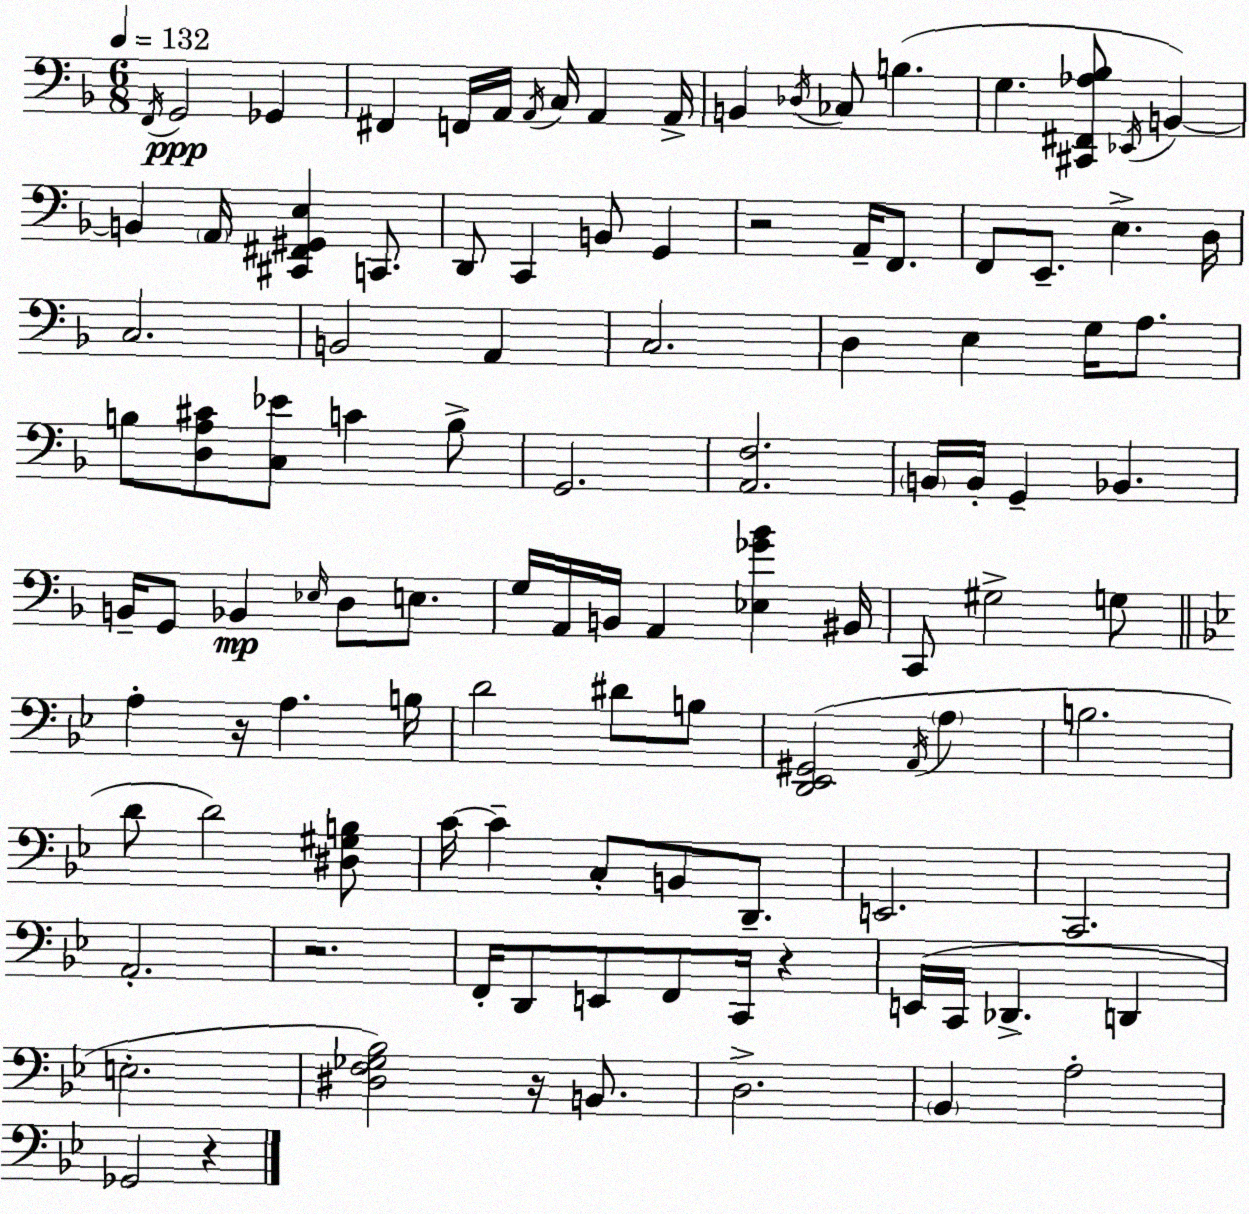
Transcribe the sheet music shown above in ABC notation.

X:1
T:
M:6/8
L:1/8
Q:1/4=132
K:Dm clef=bass
{/F,,/2} !ppp!G,,4 _G,,2 | ^F,,2 =F,,/2 A,,/2 {/A,,/2} C,/2 A,,2 !accent!A,,/2 | =B,,2 {/_D,/2} _C, (=B,3 | G,3 [^C,,^F,,_A,B,] {/_E,,/2} =B,,2-) |
=B,,2 A,,/2 [^C,,^F,,^G,,E,]2 =C,,3/2 | D,, C,,2 =B,, G,,2 | z4 !tenuto!A,,/2 F,,3/2 | F,, !tenuto!E,,3/2 !accent!E,3 D,/2 |
C,6 | =B,,4 A,,2 | C,6 | D,2 E,2 G,/2 A,3/2 |
=B, [D,A,^C] [=C,_E] =C2 !accent!=B, | G,,6 | [A,,F,]6 | =B,,/2 .=B,,/2 !tenuto!G,,2 _B,,3 |
!tenuto!=B,,/2 G,, !mp!_B,,2 {_E,/2} D, =E,3/2 | G,/2 A,,/2 =B,,/2 A,,2 [_E,_G_B]2 ^B,,/2 | C,, !accent!^G,4 =G, ||
K:Gm clef=bass
.A,2 z/2 A,3 =B,/2 | D4 ^D =B, | ([D,,E,,^G,,]4 {/A,,/2} A,2 | =B,6 |
D D4) [^D,^G,=B,] | C/2- !tenuto!C2 .C, =B,, !tenuto!D,,3/2 | =E,,6 | C,,6 |
.A,,6 | z6 | .F,,/2 D,, =E,, F,, C,,/2 z2 | (=E,,/2 C,,/2 !accent!_D,,3 =D,,2 |
.=E,6 | [^D,F,_G,B,]4) z/2 =B,,3/2 | !accent!D,6 | B,,2 .A,4 |
_G,,4 z2 |]